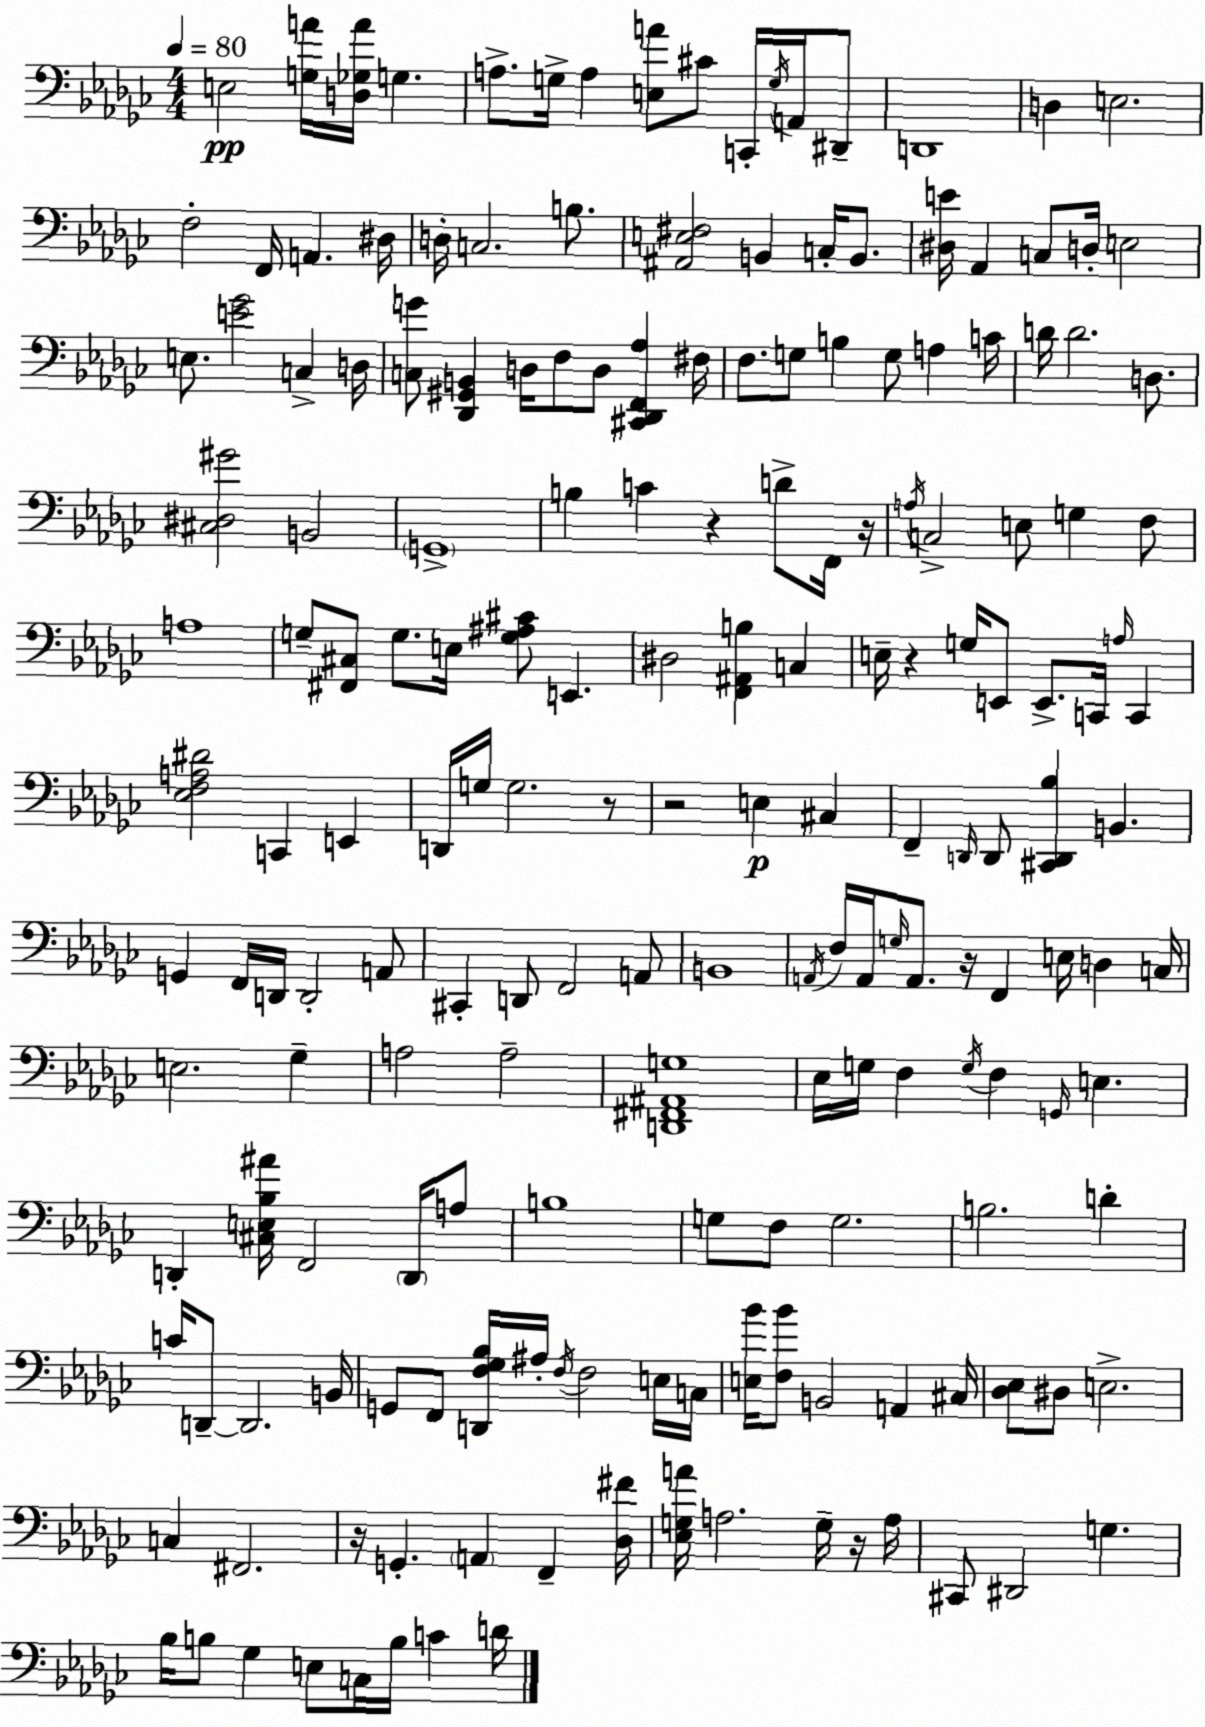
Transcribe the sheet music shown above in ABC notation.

X:1
T:
M:4/4
L:1/8
Q:1/4=80
K:Ebm clef=bass
!pp!=E,4 [=G,=A]/2 [=D,_G,=A]/2 =G,3 | !accent!=A,3/2 !accent!=G,/2 =A,2 [=E,=A] ^C .=C,,/2 {/=G,/2} =A,,/2 !tenuto!^D,, | =D,,8 | =D,2 =E,6 |
.F,4 F,,/2 =A,,3 ^D,/2 | .=D,/2 =C,6 =B,3/2 | [^A,,=E,^F,]4 =B,,2 .=C,/2 =B,,3/2 | [^D,=E]/2 A,,2 =C, .=D,/2 =E,4 |
=E,3/2 [=EG]4 !accent!=C,2 =D,/2 | [=C,=G] [D,,^G,,=B,,]2 =D,/2 F, =D, [^C,,_D,,F,,A,]2 ^F,/2 | F,3/2 =G, =B,2 =G, =A,2 =C/2 | =D/2 =D6 =D,3/2 |
[^C,^D,^G]4 =B,,4 | !accent!=G,,8 | =B,2 =C2 z2 !accent!=D F,,/2 z/2 | {/=A,/2} !accent!=C,4 =E, =G,2 F, |
=A,8 | !tenuto!=G, [^F,,^C,] =G,3/2 =E,/2 [=G,^A,^C] =E,,3 | ^D,4 [F,,^A,,=B,]2 =C,2 | !tenuto!=E,/2 z2 =G,/2 =E,, !accent!=E,,3/2 =C,,/2 {=A,/2} =C,,2 |
[E,F,=A,^D]4 =C,,2 =E,,2 | =D,,/2 =G,/2 =G,6 z | z4 !p!=E,2 ^C,2 | !tenuto!F,,2 {=D,,/2} =D,, [^C,,=D,,B,]2 =B,,3 |
=G,,2 F,,/2 =D,,/2 .=D,,4 =A,, | .^C,,2 =D,, F,,4 =A,, | =B,,8 | {/=A,,/2} F,/2 =A,,/2 {=G,/2} =A,,3/2 z/2 F,,2 =E,/2 =D,2 =C,/2 |
=E,6 !tenuto!G,2 | =A,4 !tenuto!=A,4 | [=D,,^F,,^A,,=G,]8 | E,/2 =G,/2 F,2 {/=G,/2} F,2 {=G,,/2} =E,3 |
.=D,,2 [^C,=E,B,^A]/2 F,,4 =D,,/2 =A, | =B,8 | =G, F, =G,6 | =B,6 .=D2 |
=C/2 !tenuto!=D,,- =D,,6 =B,,/2 | =G,, F,, [=D,,F,_G,B,]/2 .^A,/2 {/F,/2} F,4 =E,/2 =C,/2 | [=E,B]/2 [F,B] =B,,4 =A,,2 ^C,/2 | [D,E,] ^D, !accent!=E,6 |
=C,2 ^F,,6 | z/2 .=G,,3 =A,,2 !tenuto!F,,2 [D,^F]/2 | [E,=G,=A]/2 =A,6 !tenuto!=G,/2 z/2 =A,/2 | ^C,, ^D,,4 =G,3 |
B,/2 =B, G,2 =E, =C,/2 =B,/2 =C2 =D/2 |]